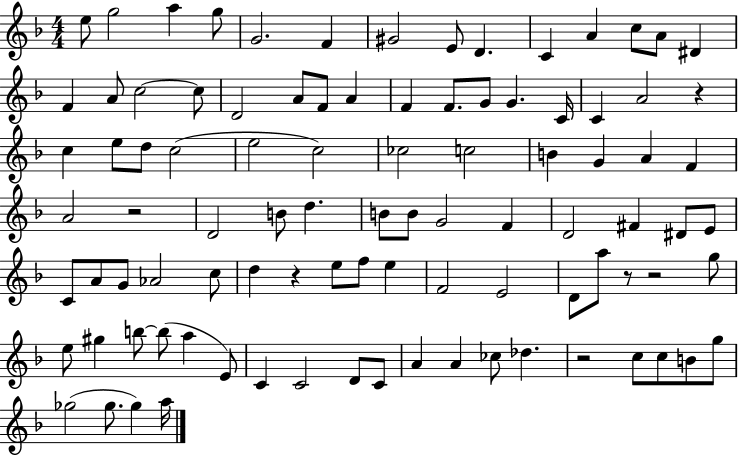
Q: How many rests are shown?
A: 6